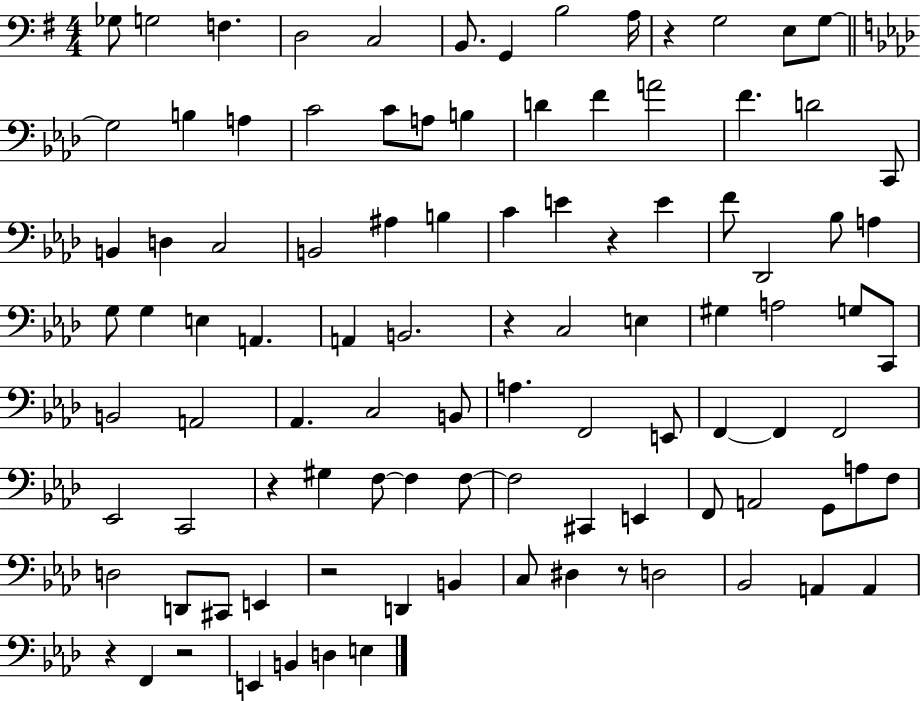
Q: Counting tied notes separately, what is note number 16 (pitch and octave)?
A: C4